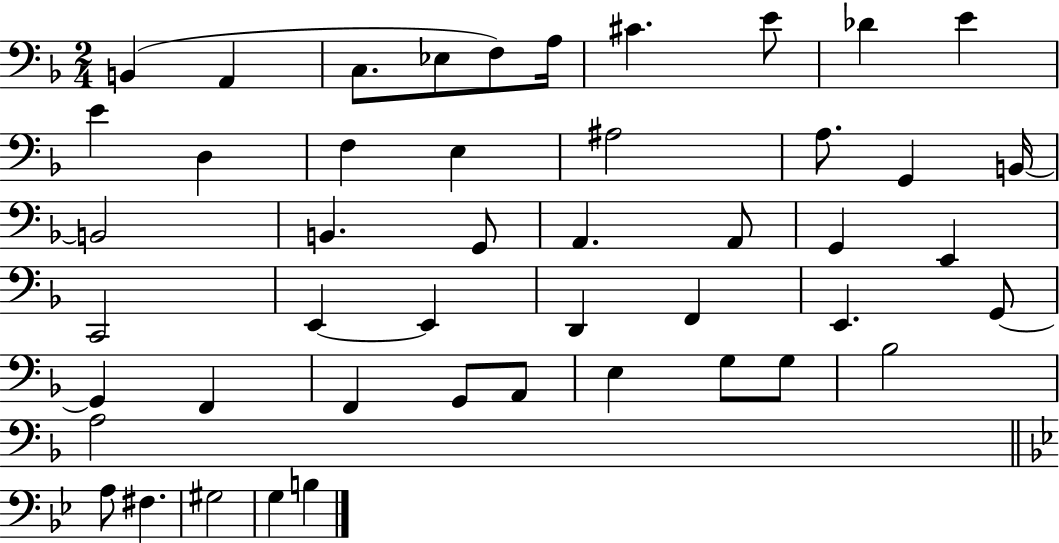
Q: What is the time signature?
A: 2/4